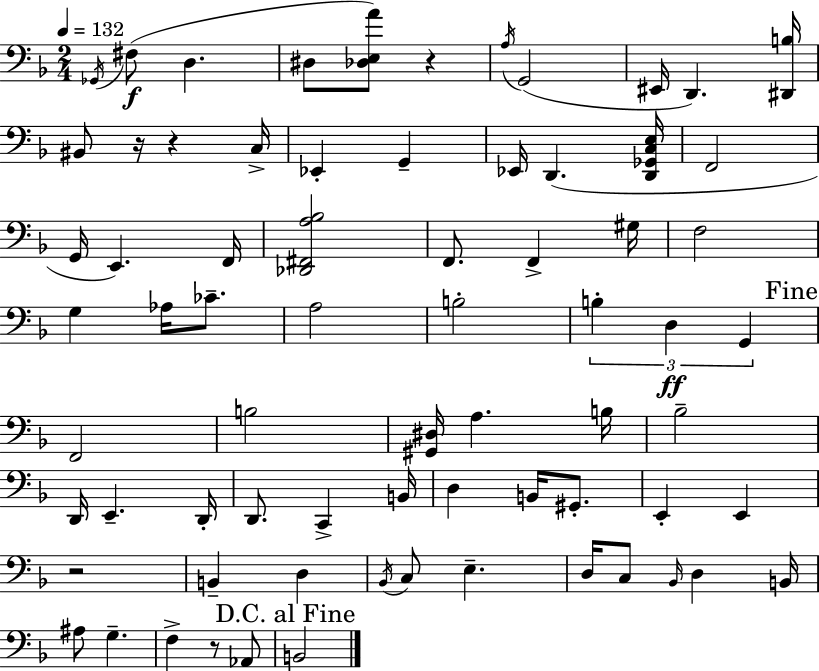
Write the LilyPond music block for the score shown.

{
  \clef bass
  \numericTimeSignature
  \time 2/4
  \key d \minor
  \tempo 4 = 132
  \acciaccatura { ges,16 }\f fis8( d4. | dis8 <des e a'>8) r4 | \acciaccatura { a16 }( g,2 | eis,16 d,4.) <dis, b>16 | \break bis,8 r16 r4 c16-> | ees,4-. g,4-- | ees,16 d,4.( <d, ges, c e>16 | f,2 | \break g,16 e,4.) f,16 | <des, fis, a bes>2 | f,8. f,4-> gis16 | f2 | \break g4 aes16 ces'8.-- | a2 | b2-. | \tuplet 3/2 { b4-. d4\ff g,4 } | \break \once \override Score.RehearsalMark.break-visibility = #begin-of-line-invisible \once \override Score.RehearsalMark.self-alignment-X = #RIGHT \mark "Fine" f,2 | b2 | <gis, dis>16 a4. b16 | bes2-- | \break d,16 e,4.-- d,16-. | d,8. c,4-> b,16 | d4 b,16 gis,8.-. | e,4-. e,4 | \break r2 | b,4-- d4 | \acciaccatura { bes,16 } c8 e4.-- | d16 c8 \grace { bes,16 } d4 b,16 | \break ais8 g4.-- | f4-> r8 aes,8 | b,2 | \once \override Score.RehearsalMark.break-visibility = #begin-of-line-invisible \once \override Score.RehearsalMark.self-alignment-X = #RIGHT \mark "D.C. al Fine" \bar "|."
}